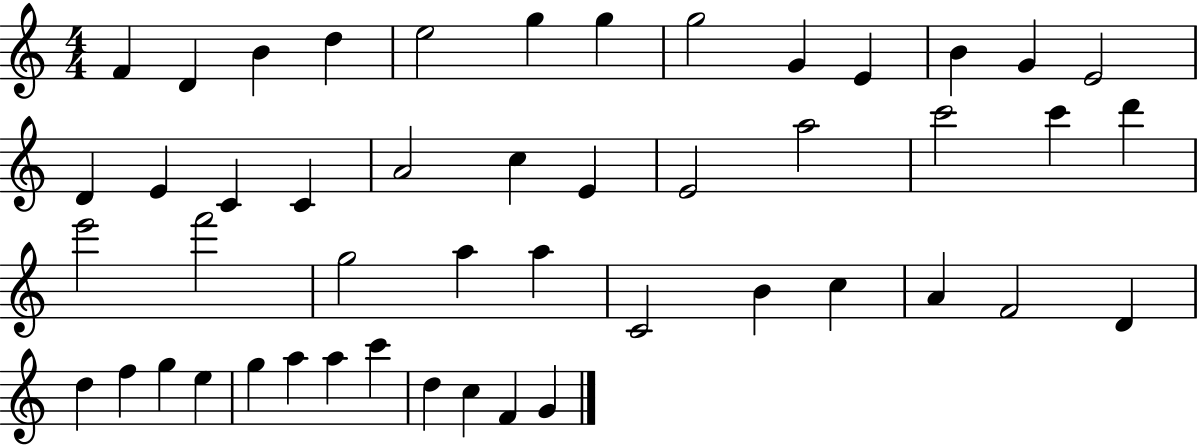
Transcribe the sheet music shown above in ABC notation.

X:1
T:
M:4/4
L:1/8
K:C
F2 D2 B2 d2 | e4 g2 g2 | g4 G2 E2 | B2 G2 E4 |
D2 E2 C2 C2 | A4 c2 E2 | E4 a4 | c'4 c'2 d'2 |
e'4 f'4 | g4 a2 a2 | C4 B2 c2 | A2 F4 D2 |
d2 f2 g2 e2 | g2 a2 a2 c'2 | d2 c2 F2 G2 |]